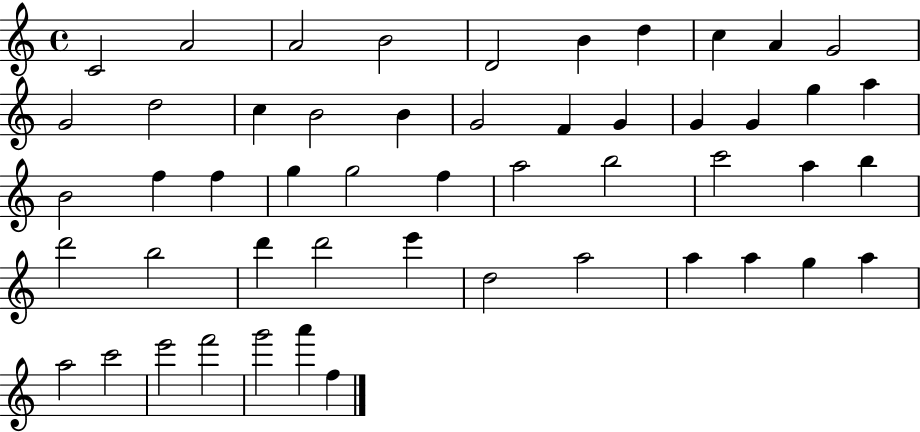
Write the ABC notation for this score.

X:1
T:
M:C
L:1/8
K:C
C4 A4 | A4 B4 | D4 B2 d2 | c2 A2 G4 |
G4 d4 | c2 B4 B2 | G4 F2 G2 | G2 G2 g2 a2 |
B4 f2 f2 | g2 g4 f2 | a4 b4 | c'4 a2 b2 |
d'4 b4 | d'2 d'4 e'2 | d4 a4 | a2 a2 g2 a2 |
a4 c'4 | e'4 f'4 | g'4 a'2 f2 |]